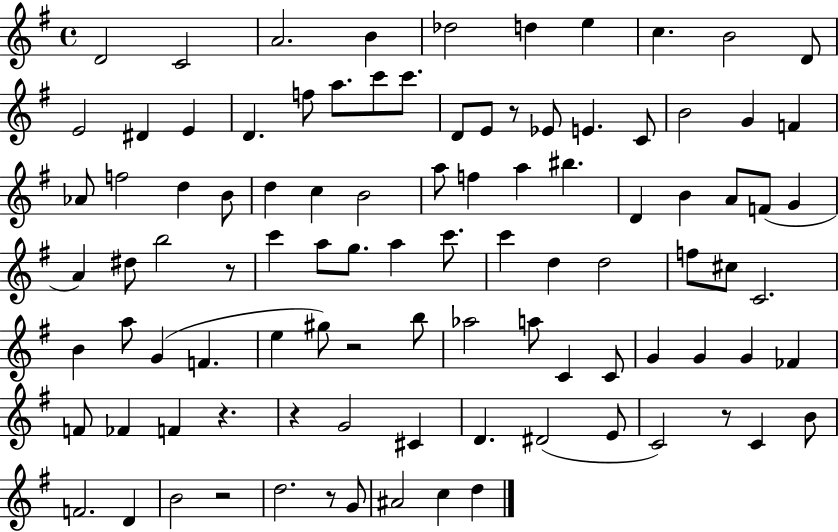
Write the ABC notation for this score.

X:1
T:
M:C
L:1/8
K:G
D4 C4 | A6 B2 | _d4 =d2 e2 | c3 B4 D |
E4 ^D2 E2 | D3 =f a3/2 c' c'3/2 | D E z _E =E3 C | B4 G2 =F2 |
_A =f4 d2 B | d2 c2 B4 | a =f2 a2 ^b3 | D2 B2 A (=F G2 |
A2) ^d b4 z | c'2 a g3/2 a2 c'3/2 | c'2 d2 d4 | =f ^c =C6 |
B2 a (G2 =F3 | e2 ^g) z4 b | _a4 =a C2 C | G2 G2 G2 _F2 |
=F _F2 =F2 z3 | z2 G4 ^C2 | D3 (^D4 E | C4) z C2 B |
=F6 D2 | B4 z4 | d6 z G | ^A4 c2 d2 |]